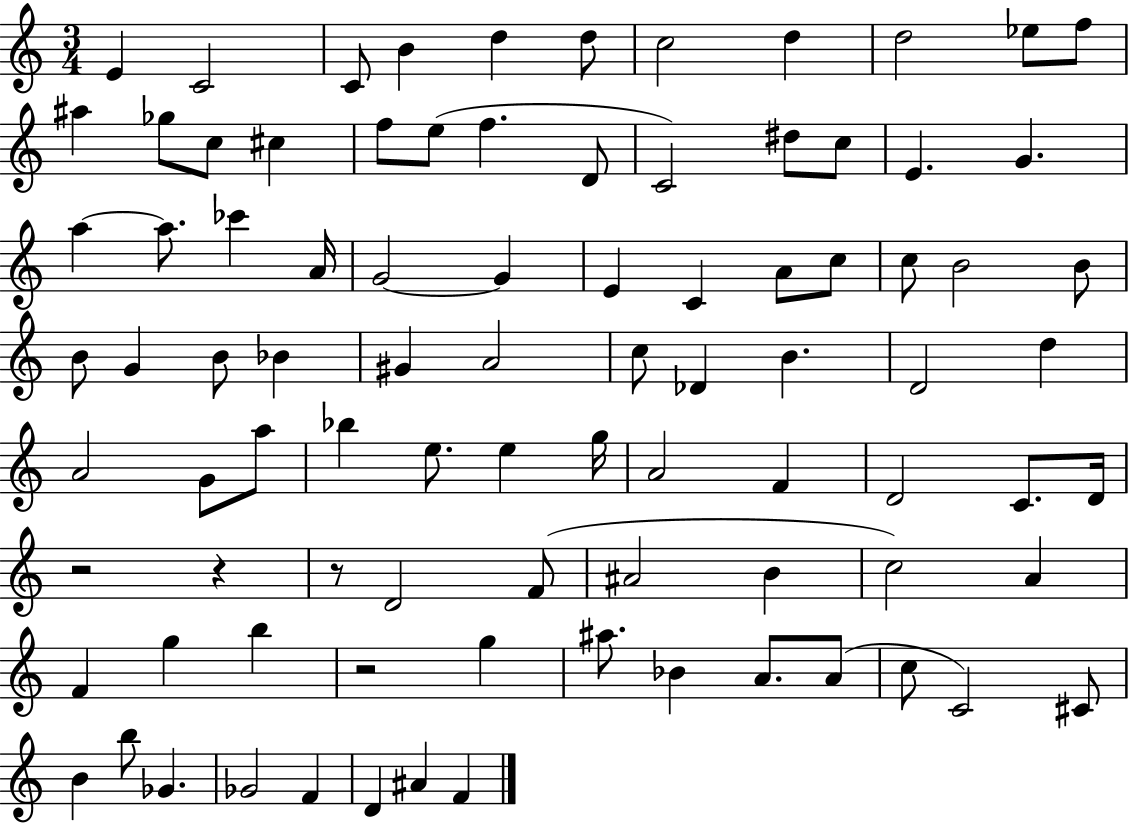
{
  \clef treble
  \numericTimeSignature
  \time 3/4
  \key c \major
  e'4 c'2 | c'8 b'4 d''4 d''8 | c''2 d''4 | d''2 ees''8 f''8 | \break ais''4 ges''8 c''8 cis''4 | f''8 e''8( f''4. d'8 | c'2) dis''8 c''8 | e'4. g'4. | \break a''4~ a''8. ces'''4 a'16 | g'2~ g'4 | e'4 c'4 a'8 c''8 | c''8 b'2 b'8 | \break b'8 g'4 b'8 bes'4 | gis'4 a'2 | c''8 des'4 b'4. | d'2 d''4 | \break a'2 g'8 a''8 | bes''4 e''8. e''4 g''16 | a'2 f'4 | d'2 c'8. d'16 | \break r2 r4 | r8 d'2 f'8( | ais'2 b'4 | c''2) a'4 | \break f'4 g''4 b''4 | r2 g''4 | ais''8. bes'4 a'8. a'8( | c''8 c'2) cis'8 | \break b'4 b''8 ges'4. | ges'2 f'4 | d'4 ais'4 f'4 | \bar "|."
}